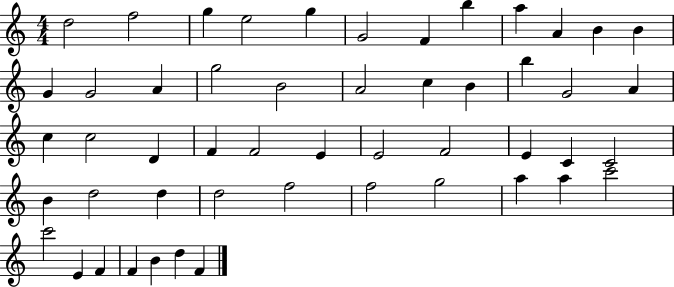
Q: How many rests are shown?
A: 0